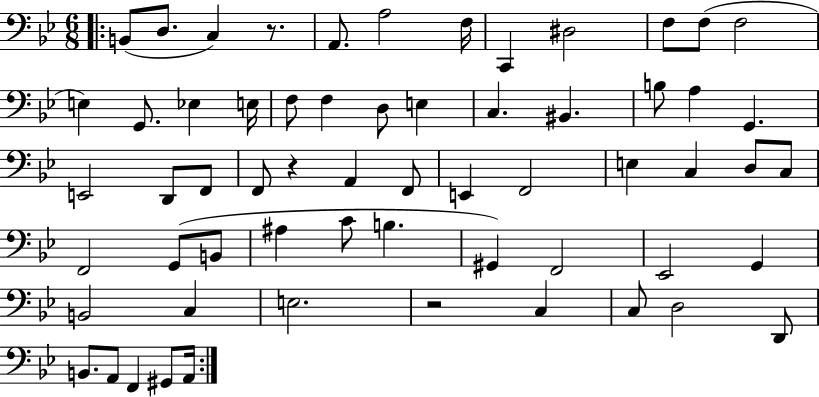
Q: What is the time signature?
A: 6/8